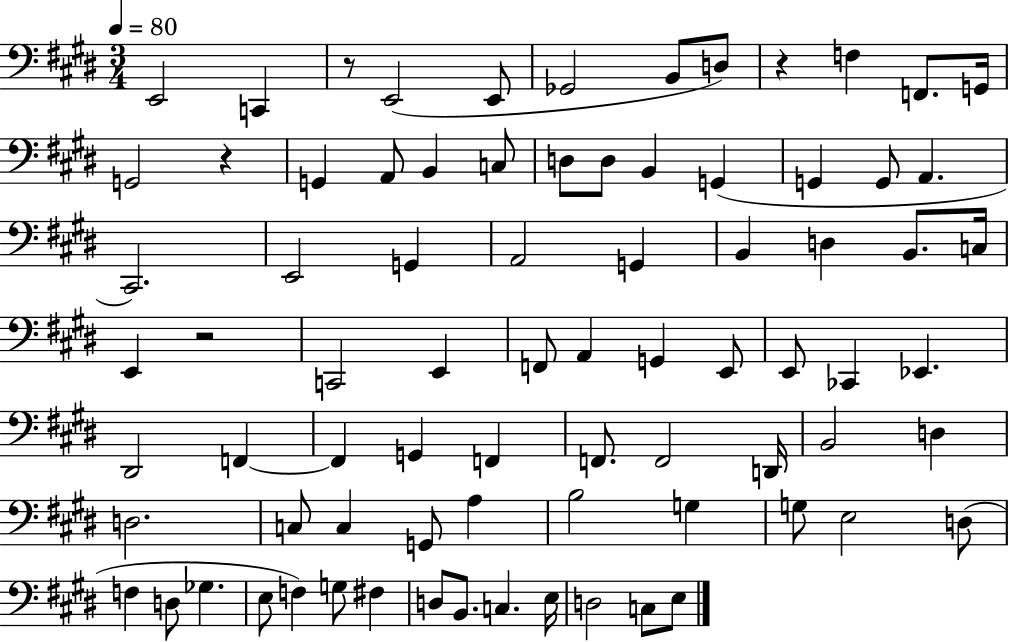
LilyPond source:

{
  \clef bass
  \numericTimeSignature
  \time 3/4
  \key e \major
  \tempo 4 = 80
  e,2 c,4 | r8 e,2( e,8 | ges,2 b,8 d8) | r4 f4 f,8. g,16 | \break g,2 r4 | g,4 a,8 b,4 c8 | d8 d8 b,4 g,4( | g,4 g,8 a,4. | \break cis,2.) | e,2 g,4 | a,2 g,4 | b,4 d4 b,8. c16 | \break e,4 r2 | c,2 e,4 | f,8 a,4 g,4 e,8 | e,8 ces,4 ees,4. | \break dis,2 f,4~ | f,4 g,4 f,4 | f,8. f,2 d,16 | b,2 d4 | \break d2. | c8 c4 g,8 a4 | b2 g4 | g8 e2 d8( | \break f4 d8 ges4. | e8 f4) g8 fis4 | d8 b,8. c4. e16 | d2 c8 e8 | \break \bar "|."
}